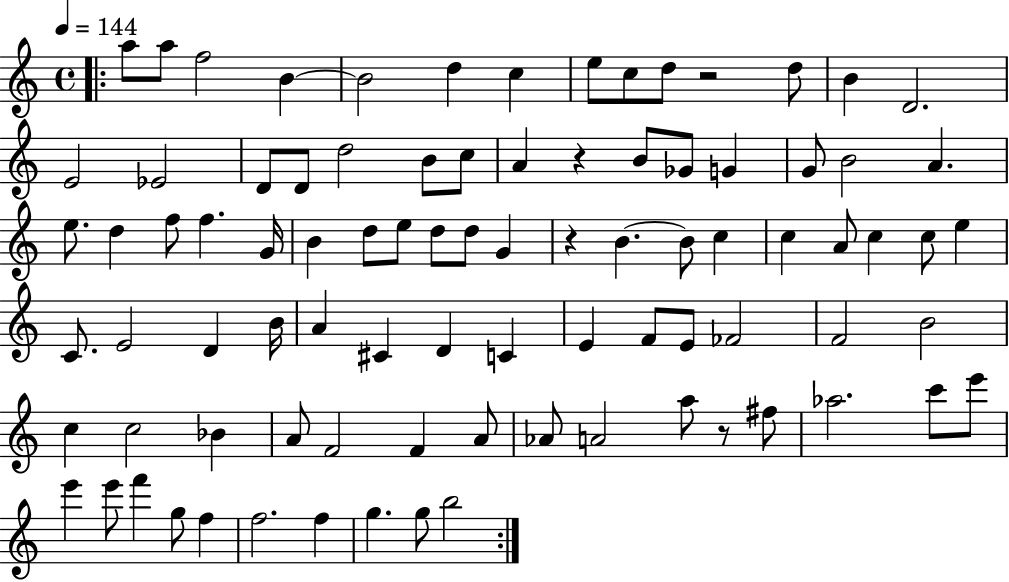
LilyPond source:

{
  \clef treble
  \time 4/4
  \defaultTimeSignature
  \key c \major
  \tempo 4 = 144
  \repeat volta 2 { \bar ".|:" a''8 a''8 f''2 b'4~ | b'2 d''4 c''4 | e''8 c''8 d''8 r2 d''8 | b'4 d'2. | \break e'2 ees'2 | d'8 d'8 d''2 b'8 c''8 | a'4 r4 b'8 ges'8 g'4 | g'8 b'2 a'4. | \break e''8. d''4 f''8 f''4. g'16 | b'4 d''8 e''8 d''8 d''8 g'4 | r4 b'4.~ b'8 c''4 | c''4 a'8 c''4 c''8 e''4 | \break c'8. e'2 d'4 b'16 | a'4 cis'4 d'4 c'4 | e'4 f'8 e'8 fes'2 | f'2 b'2 | \break c''4 c''2 bes'4 | a'8 f'2 f'4 a'8 | aes'8 a'2 a''8 r8 fis''8 | aes''2. c'''8 e'''8 | \break e'''4 e'''8 f'''4 g''8 f''4 | f''2. f''4 | g''4. g''8 b''2 | }
}